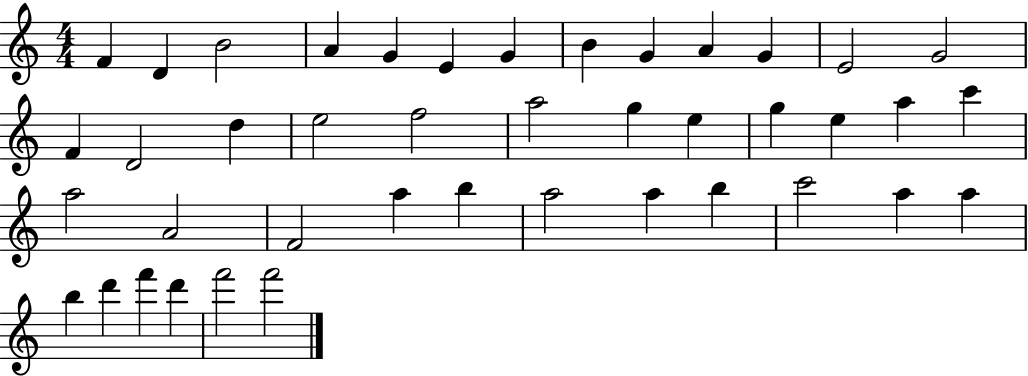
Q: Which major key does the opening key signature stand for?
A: C major